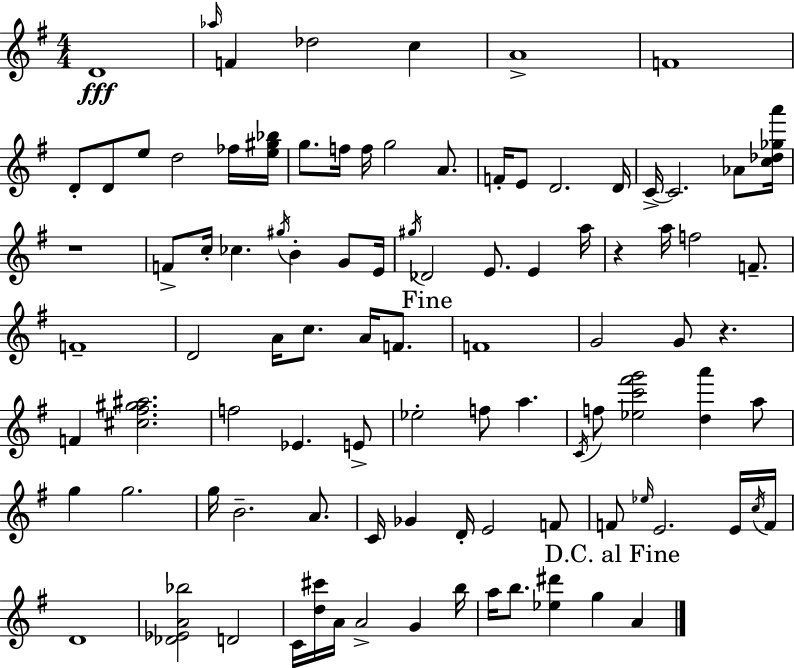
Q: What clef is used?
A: treble